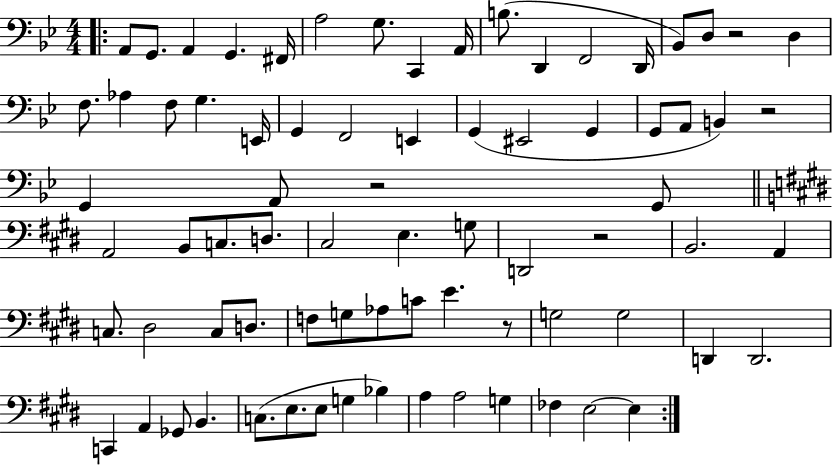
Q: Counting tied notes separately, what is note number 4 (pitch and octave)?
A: G2